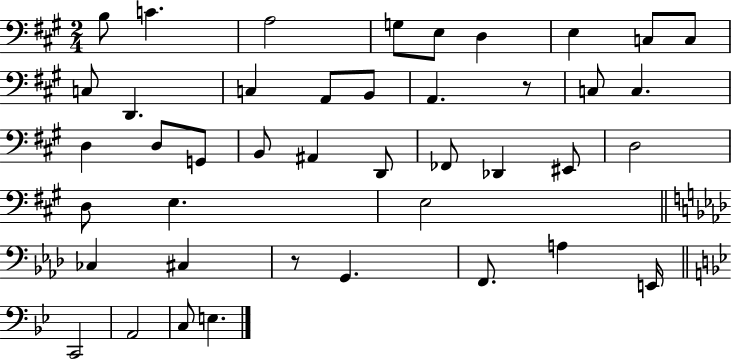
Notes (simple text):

B3/e C4/q. A3/h G3/e E3/e D3/q E3/q C3/e C3/e C3/e D2/q. C3/q A2/e B2/e A2/q. R/e C3/e C3/q. D3/q D3/e G2/e B2/e A#2/q D2/e Fb2/e Db2/q E#2/e D3/h D3/e E3/q. E3/h Cb3/q C#3/q R/e G2/q. F2/e. A3/q E2/s C2/h A2/h C3/e E3/q.